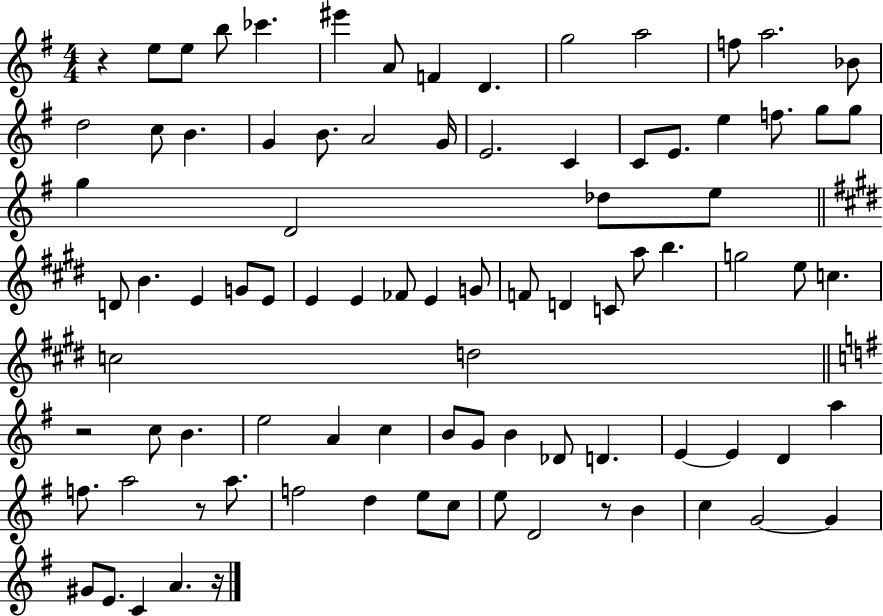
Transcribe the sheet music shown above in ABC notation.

X:1
T:
M:4/4
L:1/8
K:G
z2 e e b _c'3 | ^e'2 A =F2 D3 | g4 a4 | =f a6 _B |
d4 c B3 | G2 B3/2 A4 G/2 | E6 C2 | C E3/2 e2 =f3/2 g g |
g2 D4 _d e ||
K:E
=D B3 E2 =G E | E2 E2 _F E2 =G | =F =D2 =C a b3 | =g4 e =c3 |
=c4 =d4 ||
K:G
z4 c B3 | e4 A2 c2 | B G B2 _D =D3 | E2- E2 D2 a2 |
=f3/2 a4 z a3/2 | =f4 d2 e c | e D4 z B2 | c2 G4- G2 |
^G E3/2 C2 A3 z/2 |]